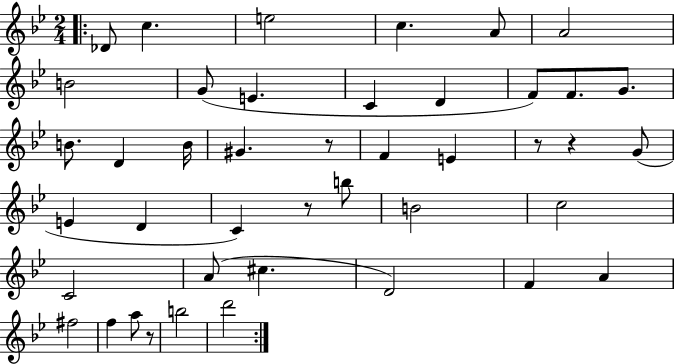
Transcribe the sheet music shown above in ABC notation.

X:1
T:
M:2/4
L:1/8
K:Bb
|: _D c3 | =e4 | c3 A | A4 |
=B4 | (G =E3 | C2 D2 | F) F3/2 G3/2 |
=B3/2 D2 =B/2 | ^G3 z | F2 =E2 | z z2 (G |
=E2 D2 | C2) z =b | =B4 | c4 |
C4 | (A ^c3 | D4) | F2 A2 |
^f4 | f2 a z | =b4 | d'4 :|